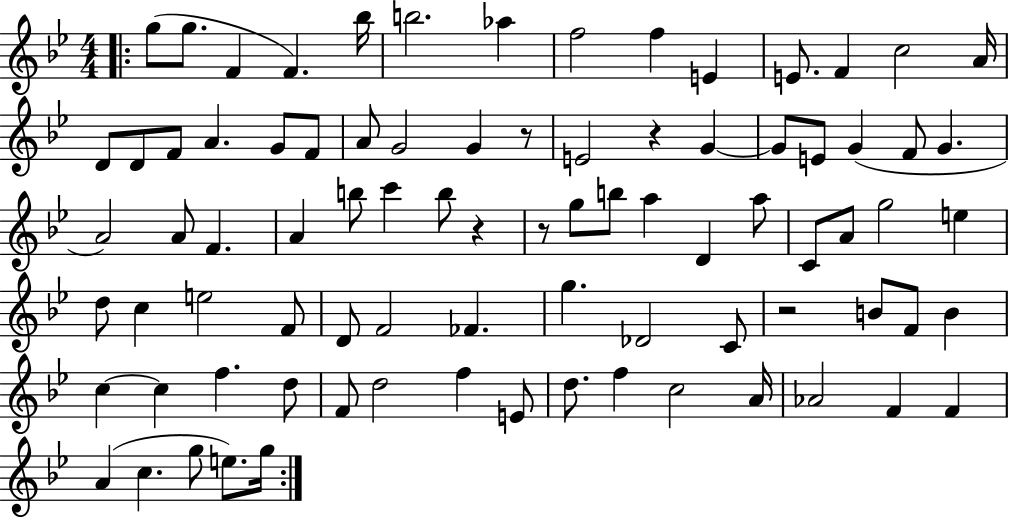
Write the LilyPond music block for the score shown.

{
  \clef treble
  \numericTimeSignature
  \time 4/4
  \key bes \major
  \repeat volta 2 { \bar ".|:" g''8( g''8. f'4 f'4.) bes''16 | b''2. aes''4 | f''2 f''4 e'4 | e'8. f'4 c''2 a'16 | \break d'8 d'8 f'8 a'4. g'8 f'8 | a'8 g'2 g'4 r8 | e'2 r4 g'4~ | g'8 e'8 g'4( f'8 g'4. | \break a'2) a'8 f'4. | a'4 b''8 c'''4 b''8 r4 | r8 g''8 b''8 a''4 d'4 a''8 | c'8 a'8 g''2 e''4 | \break d''8 c''4 e''2 f'8 | d'8 f'2 fes'4. | g''4. des'2 c'8 | r2 b'8 f'8 b'4 | \break c''4~ c''4 f''4. d''8 | f'8 d''2 f''4 e'8 | d''8. f''4 c''2 a'16 | aes'2 f'4 f'4 | \break a'4( c''4. g''8 e''8.) g''16 | }
}